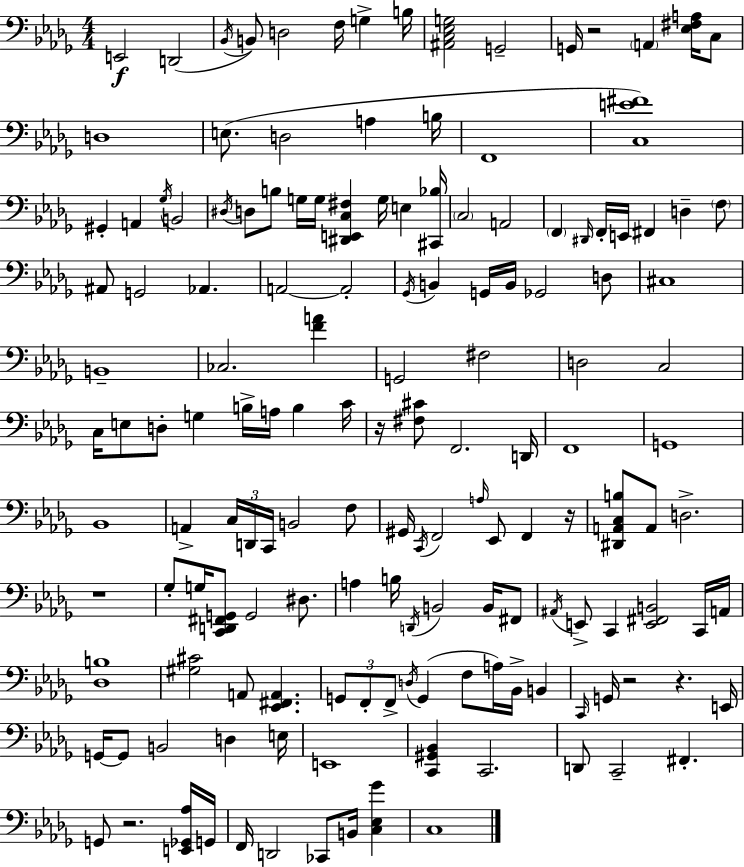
X:1
T:
M:4/4
L:1/8
K:Bbm clef=bass
!f!=E,,4 (=D,,4 | {/B,,/2} =B,,) =D,4 F,/2 !accent!=G,2 =B,/2 | [^A,,C,E,=G,]4 !tenuto!=G,,4 | =G,,/2 z4 =A,,2 [E,^F,=A,]/2 C, |
=D,8 | (=E,3/2 =D,4 =A,2 =B,/2 | F,,8 | [C,=E^F]8) |
.^G,,2 =A,,2 {/_G,/2} =B,,4 | {/^D,/2} =D, =B, =G,/2 =G,/2 [^D,,=E,,C,^F,]2 =G,/2 =E,2 [^C,,_B,]/2 | C,4 =A,,4 | F,,2 {^D,,/2} .F,,/2 =E,,/2 ^F,,2 !tenuto!=D,2 =F, |
^A,, =G,,4 _A,,3 | =A,,4- .=A,,4 | {/G,,/2} =B,,2 =G,,/2 =B,,/2 _G,,4 =D, | ^C,8 |
!tenuto!=B,,8 | _C,6 [F=A]2 | =G,,4 ^F,4 | =D,4 C,4 |
C,/2 =E, .=D, =G,2 !accent!=B,/2 =A,/2 =B,2 C/2 | z/2 [^F,^C] =F,,6 =D,,/2 | F,,8 | =G,,8 |
B,,8 | !accent!=A,,2 (3C,/2 =D,,/2 C,,/2 =B,,4 F, | ^G,,/2 {/C,,/2} F,,4 {=A,/2} E,, F,,2 z/2 | [^D,,=A,,C,=B,] =A,, !accent!=D,6 |
z8 | .G, =G,/2 [C,,=D,,^F,,=G,,] =G,,4 ^D,3/2 | =A,2 =B,/2 {/=D,,/2} =B,,4 =B,,/2 ^F,, | {/^A,,/2} !accent!=E,, C,,2 [=E,,^F,,=B,,]4 C,,/2 =A,,/2 |
[D,=B,]8 | [^G,^C]4 =A,, [E,,^F,,=A,,]3 | (3=G,, .F,, !accent!F,, {/=D,/2} (=G,,2 F, =A,/2) !accent!B,,/2 =B,,2 | {C,,/2} =G,,/2 z4 z3 =E,,/2 |
=G,,/2- =G,, =B,,4 =D,2 =E,/2 | =E,,8 | [C,,^G,,B,,]2 C,,6 | =D,, !tenuto!C,,4 .^F,,3 |
=G,, z6 [=E,,_G,,A,]/2 =G,,/2 | F,,/2 =D,,4 _C,, =B,,/2 [=C,E,G]2 | C,8 |]